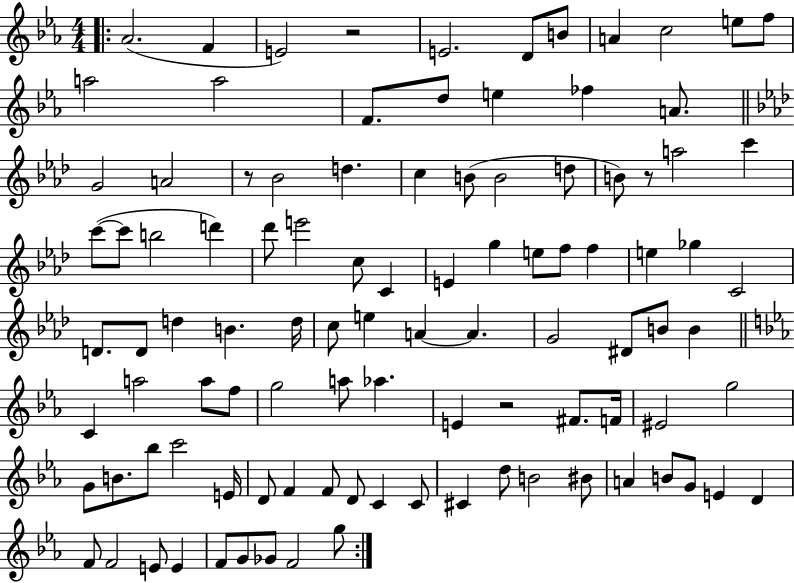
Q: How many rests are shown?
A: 4